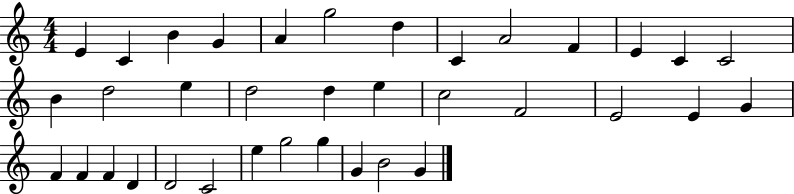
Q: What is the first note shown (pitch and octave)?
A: E4